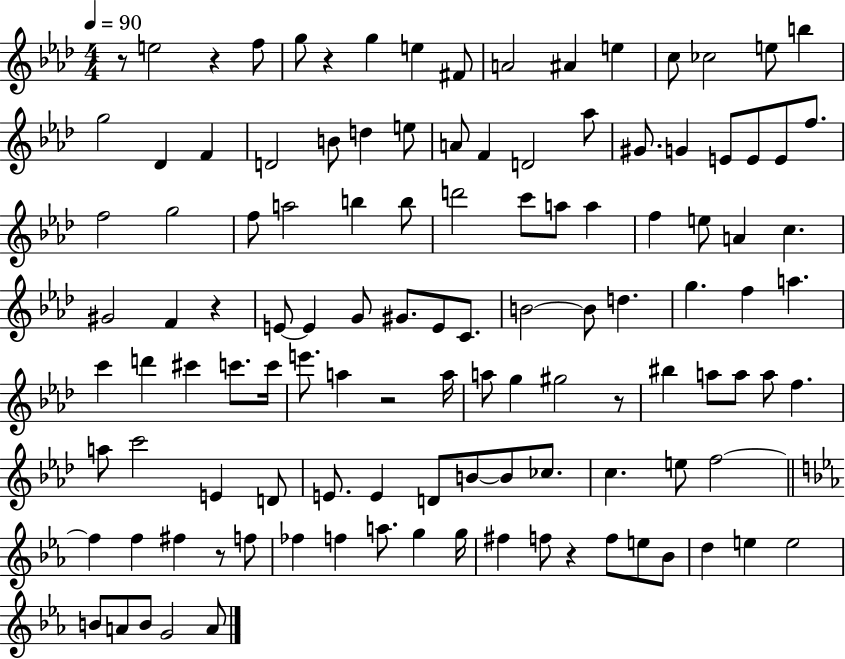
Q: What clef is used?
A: treble